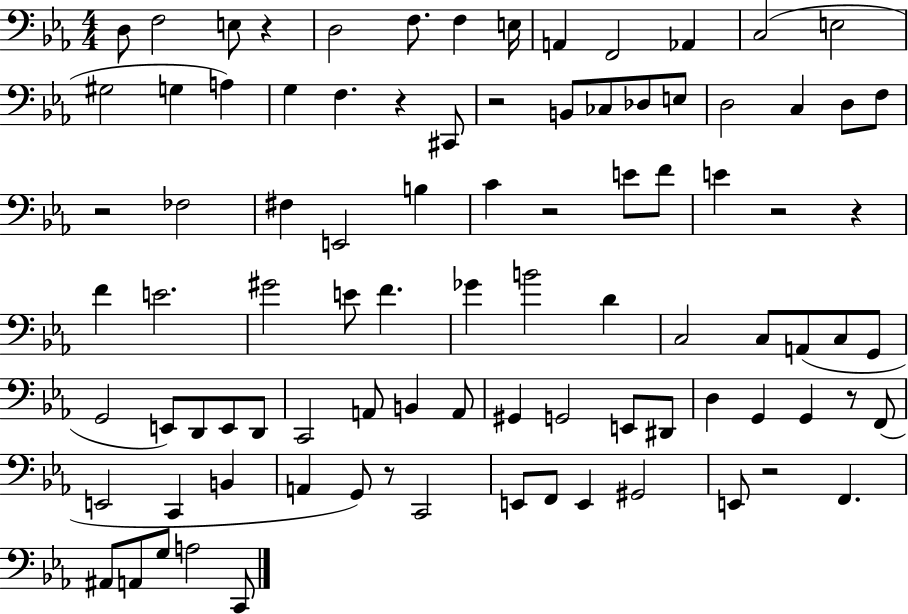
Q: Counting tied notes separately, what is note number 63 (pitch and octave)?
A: G2